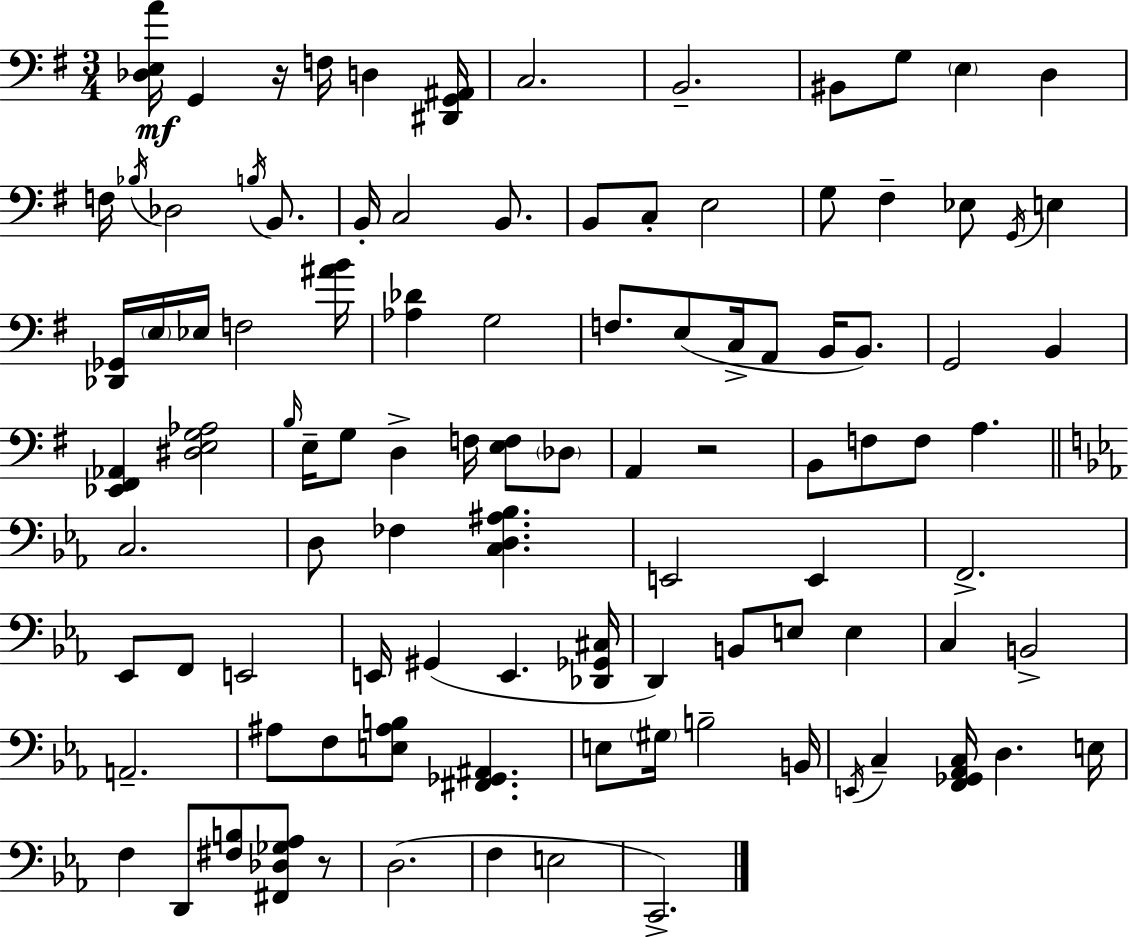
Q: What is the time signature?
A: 3/4